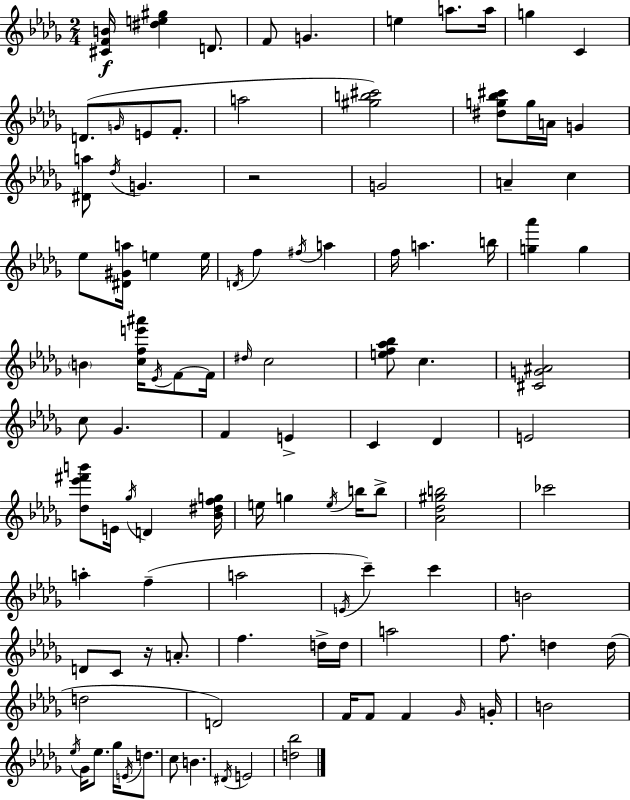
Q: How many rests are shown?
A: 2